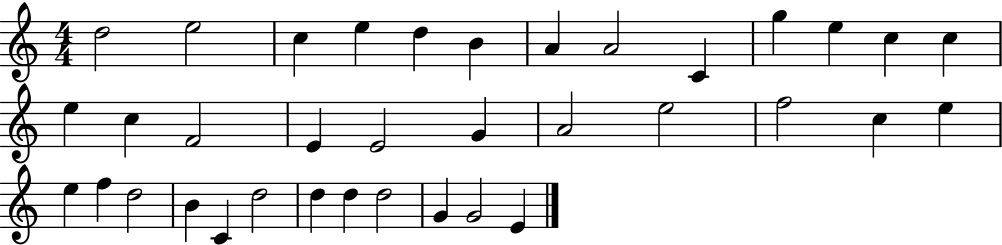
D5/h E5/h C5/q E5/q D5/q B4/q A4/q A4/h C4/q G5/q E5/q C5/q C5/q E5/q C5/q F4/h E4/q E4/h G4/q A4/h E5/h F5/h C5/q E5/q E5/q F5/q D5/h B4/q C4/q D5/h D5/q D5/q D5/h G4/q G4/h E4/q